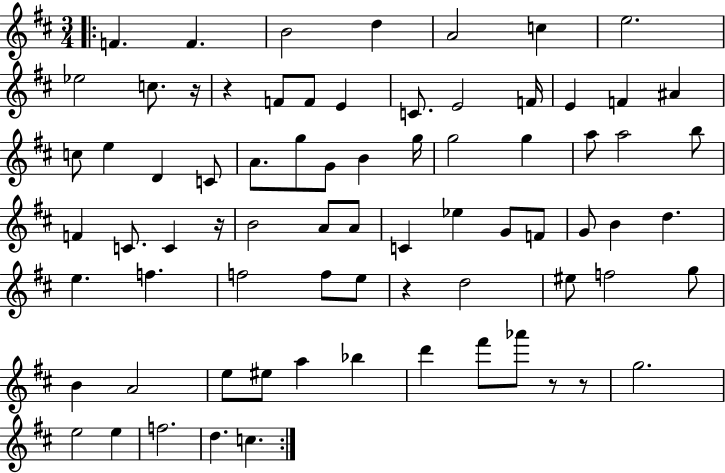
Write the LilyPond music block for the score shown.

{
  \clef treble
  \numericTimeSignature
  \time 3/4
  \key d \major
  \repeat volta 2 { \bar ".|:" f'4. f'4. | b'2 d''4 | a'2 c''4 | e''2. | \break ees''2 c''8. r16 | r4 f'8 f'8 e'4 | c'8. e'2 f'16 | e'4 f'4 ais'4 | \break c''8 e''4 d'4 c'8 | a'8. g''8 g'8 b'4 g''16 | g''2 g''4 | a''8 a''2 b''8 | \break f'4 c'8. c'4 r16 | b'2 a'8 a'8 | c'4 ees''4 g'8 f'8 | g'8 b'4 d''4. | \break e''4. f''4. | f''2 f''8 e''8 | r4 d''2 | eis''8 f''2 g''8 | \break b'4 a'2 | e''8 eis''8 a''4 bes''4 | d'''4 fis'''8 aes'''8 r8 r8 | g''2. | \break e''2 e''4 | f''2. | d''4. c''4. | }
}